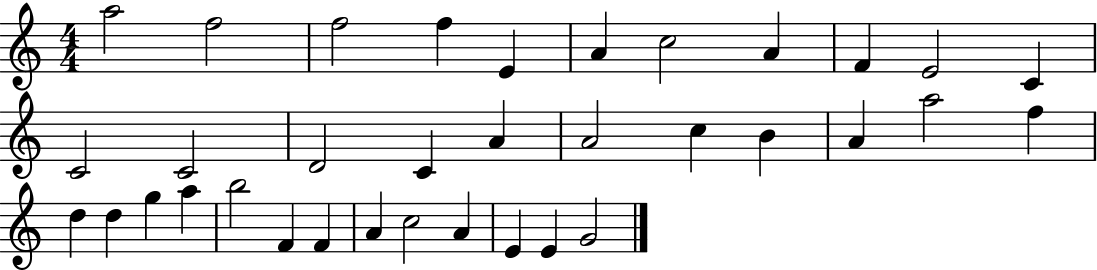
{
  \clef treble
  \numericTimeSignature
  \time 4/4
  \key c \major
  a''2 f''2 | f''2 f''4 e'4 | a'4 c''2 a'4 | f'4 e'2 c'4 | \break c'2 c'2 | d'2 c'4 a'4 | a'2 c''4 b'4 | a'4 a''2 f''4 | \break d''4 d''4 g''4 a''4 | b''2 f'4 f'4 | a'4 c''2 a'4 | e'4 e'4 g'2 | \break \bar "|."
}